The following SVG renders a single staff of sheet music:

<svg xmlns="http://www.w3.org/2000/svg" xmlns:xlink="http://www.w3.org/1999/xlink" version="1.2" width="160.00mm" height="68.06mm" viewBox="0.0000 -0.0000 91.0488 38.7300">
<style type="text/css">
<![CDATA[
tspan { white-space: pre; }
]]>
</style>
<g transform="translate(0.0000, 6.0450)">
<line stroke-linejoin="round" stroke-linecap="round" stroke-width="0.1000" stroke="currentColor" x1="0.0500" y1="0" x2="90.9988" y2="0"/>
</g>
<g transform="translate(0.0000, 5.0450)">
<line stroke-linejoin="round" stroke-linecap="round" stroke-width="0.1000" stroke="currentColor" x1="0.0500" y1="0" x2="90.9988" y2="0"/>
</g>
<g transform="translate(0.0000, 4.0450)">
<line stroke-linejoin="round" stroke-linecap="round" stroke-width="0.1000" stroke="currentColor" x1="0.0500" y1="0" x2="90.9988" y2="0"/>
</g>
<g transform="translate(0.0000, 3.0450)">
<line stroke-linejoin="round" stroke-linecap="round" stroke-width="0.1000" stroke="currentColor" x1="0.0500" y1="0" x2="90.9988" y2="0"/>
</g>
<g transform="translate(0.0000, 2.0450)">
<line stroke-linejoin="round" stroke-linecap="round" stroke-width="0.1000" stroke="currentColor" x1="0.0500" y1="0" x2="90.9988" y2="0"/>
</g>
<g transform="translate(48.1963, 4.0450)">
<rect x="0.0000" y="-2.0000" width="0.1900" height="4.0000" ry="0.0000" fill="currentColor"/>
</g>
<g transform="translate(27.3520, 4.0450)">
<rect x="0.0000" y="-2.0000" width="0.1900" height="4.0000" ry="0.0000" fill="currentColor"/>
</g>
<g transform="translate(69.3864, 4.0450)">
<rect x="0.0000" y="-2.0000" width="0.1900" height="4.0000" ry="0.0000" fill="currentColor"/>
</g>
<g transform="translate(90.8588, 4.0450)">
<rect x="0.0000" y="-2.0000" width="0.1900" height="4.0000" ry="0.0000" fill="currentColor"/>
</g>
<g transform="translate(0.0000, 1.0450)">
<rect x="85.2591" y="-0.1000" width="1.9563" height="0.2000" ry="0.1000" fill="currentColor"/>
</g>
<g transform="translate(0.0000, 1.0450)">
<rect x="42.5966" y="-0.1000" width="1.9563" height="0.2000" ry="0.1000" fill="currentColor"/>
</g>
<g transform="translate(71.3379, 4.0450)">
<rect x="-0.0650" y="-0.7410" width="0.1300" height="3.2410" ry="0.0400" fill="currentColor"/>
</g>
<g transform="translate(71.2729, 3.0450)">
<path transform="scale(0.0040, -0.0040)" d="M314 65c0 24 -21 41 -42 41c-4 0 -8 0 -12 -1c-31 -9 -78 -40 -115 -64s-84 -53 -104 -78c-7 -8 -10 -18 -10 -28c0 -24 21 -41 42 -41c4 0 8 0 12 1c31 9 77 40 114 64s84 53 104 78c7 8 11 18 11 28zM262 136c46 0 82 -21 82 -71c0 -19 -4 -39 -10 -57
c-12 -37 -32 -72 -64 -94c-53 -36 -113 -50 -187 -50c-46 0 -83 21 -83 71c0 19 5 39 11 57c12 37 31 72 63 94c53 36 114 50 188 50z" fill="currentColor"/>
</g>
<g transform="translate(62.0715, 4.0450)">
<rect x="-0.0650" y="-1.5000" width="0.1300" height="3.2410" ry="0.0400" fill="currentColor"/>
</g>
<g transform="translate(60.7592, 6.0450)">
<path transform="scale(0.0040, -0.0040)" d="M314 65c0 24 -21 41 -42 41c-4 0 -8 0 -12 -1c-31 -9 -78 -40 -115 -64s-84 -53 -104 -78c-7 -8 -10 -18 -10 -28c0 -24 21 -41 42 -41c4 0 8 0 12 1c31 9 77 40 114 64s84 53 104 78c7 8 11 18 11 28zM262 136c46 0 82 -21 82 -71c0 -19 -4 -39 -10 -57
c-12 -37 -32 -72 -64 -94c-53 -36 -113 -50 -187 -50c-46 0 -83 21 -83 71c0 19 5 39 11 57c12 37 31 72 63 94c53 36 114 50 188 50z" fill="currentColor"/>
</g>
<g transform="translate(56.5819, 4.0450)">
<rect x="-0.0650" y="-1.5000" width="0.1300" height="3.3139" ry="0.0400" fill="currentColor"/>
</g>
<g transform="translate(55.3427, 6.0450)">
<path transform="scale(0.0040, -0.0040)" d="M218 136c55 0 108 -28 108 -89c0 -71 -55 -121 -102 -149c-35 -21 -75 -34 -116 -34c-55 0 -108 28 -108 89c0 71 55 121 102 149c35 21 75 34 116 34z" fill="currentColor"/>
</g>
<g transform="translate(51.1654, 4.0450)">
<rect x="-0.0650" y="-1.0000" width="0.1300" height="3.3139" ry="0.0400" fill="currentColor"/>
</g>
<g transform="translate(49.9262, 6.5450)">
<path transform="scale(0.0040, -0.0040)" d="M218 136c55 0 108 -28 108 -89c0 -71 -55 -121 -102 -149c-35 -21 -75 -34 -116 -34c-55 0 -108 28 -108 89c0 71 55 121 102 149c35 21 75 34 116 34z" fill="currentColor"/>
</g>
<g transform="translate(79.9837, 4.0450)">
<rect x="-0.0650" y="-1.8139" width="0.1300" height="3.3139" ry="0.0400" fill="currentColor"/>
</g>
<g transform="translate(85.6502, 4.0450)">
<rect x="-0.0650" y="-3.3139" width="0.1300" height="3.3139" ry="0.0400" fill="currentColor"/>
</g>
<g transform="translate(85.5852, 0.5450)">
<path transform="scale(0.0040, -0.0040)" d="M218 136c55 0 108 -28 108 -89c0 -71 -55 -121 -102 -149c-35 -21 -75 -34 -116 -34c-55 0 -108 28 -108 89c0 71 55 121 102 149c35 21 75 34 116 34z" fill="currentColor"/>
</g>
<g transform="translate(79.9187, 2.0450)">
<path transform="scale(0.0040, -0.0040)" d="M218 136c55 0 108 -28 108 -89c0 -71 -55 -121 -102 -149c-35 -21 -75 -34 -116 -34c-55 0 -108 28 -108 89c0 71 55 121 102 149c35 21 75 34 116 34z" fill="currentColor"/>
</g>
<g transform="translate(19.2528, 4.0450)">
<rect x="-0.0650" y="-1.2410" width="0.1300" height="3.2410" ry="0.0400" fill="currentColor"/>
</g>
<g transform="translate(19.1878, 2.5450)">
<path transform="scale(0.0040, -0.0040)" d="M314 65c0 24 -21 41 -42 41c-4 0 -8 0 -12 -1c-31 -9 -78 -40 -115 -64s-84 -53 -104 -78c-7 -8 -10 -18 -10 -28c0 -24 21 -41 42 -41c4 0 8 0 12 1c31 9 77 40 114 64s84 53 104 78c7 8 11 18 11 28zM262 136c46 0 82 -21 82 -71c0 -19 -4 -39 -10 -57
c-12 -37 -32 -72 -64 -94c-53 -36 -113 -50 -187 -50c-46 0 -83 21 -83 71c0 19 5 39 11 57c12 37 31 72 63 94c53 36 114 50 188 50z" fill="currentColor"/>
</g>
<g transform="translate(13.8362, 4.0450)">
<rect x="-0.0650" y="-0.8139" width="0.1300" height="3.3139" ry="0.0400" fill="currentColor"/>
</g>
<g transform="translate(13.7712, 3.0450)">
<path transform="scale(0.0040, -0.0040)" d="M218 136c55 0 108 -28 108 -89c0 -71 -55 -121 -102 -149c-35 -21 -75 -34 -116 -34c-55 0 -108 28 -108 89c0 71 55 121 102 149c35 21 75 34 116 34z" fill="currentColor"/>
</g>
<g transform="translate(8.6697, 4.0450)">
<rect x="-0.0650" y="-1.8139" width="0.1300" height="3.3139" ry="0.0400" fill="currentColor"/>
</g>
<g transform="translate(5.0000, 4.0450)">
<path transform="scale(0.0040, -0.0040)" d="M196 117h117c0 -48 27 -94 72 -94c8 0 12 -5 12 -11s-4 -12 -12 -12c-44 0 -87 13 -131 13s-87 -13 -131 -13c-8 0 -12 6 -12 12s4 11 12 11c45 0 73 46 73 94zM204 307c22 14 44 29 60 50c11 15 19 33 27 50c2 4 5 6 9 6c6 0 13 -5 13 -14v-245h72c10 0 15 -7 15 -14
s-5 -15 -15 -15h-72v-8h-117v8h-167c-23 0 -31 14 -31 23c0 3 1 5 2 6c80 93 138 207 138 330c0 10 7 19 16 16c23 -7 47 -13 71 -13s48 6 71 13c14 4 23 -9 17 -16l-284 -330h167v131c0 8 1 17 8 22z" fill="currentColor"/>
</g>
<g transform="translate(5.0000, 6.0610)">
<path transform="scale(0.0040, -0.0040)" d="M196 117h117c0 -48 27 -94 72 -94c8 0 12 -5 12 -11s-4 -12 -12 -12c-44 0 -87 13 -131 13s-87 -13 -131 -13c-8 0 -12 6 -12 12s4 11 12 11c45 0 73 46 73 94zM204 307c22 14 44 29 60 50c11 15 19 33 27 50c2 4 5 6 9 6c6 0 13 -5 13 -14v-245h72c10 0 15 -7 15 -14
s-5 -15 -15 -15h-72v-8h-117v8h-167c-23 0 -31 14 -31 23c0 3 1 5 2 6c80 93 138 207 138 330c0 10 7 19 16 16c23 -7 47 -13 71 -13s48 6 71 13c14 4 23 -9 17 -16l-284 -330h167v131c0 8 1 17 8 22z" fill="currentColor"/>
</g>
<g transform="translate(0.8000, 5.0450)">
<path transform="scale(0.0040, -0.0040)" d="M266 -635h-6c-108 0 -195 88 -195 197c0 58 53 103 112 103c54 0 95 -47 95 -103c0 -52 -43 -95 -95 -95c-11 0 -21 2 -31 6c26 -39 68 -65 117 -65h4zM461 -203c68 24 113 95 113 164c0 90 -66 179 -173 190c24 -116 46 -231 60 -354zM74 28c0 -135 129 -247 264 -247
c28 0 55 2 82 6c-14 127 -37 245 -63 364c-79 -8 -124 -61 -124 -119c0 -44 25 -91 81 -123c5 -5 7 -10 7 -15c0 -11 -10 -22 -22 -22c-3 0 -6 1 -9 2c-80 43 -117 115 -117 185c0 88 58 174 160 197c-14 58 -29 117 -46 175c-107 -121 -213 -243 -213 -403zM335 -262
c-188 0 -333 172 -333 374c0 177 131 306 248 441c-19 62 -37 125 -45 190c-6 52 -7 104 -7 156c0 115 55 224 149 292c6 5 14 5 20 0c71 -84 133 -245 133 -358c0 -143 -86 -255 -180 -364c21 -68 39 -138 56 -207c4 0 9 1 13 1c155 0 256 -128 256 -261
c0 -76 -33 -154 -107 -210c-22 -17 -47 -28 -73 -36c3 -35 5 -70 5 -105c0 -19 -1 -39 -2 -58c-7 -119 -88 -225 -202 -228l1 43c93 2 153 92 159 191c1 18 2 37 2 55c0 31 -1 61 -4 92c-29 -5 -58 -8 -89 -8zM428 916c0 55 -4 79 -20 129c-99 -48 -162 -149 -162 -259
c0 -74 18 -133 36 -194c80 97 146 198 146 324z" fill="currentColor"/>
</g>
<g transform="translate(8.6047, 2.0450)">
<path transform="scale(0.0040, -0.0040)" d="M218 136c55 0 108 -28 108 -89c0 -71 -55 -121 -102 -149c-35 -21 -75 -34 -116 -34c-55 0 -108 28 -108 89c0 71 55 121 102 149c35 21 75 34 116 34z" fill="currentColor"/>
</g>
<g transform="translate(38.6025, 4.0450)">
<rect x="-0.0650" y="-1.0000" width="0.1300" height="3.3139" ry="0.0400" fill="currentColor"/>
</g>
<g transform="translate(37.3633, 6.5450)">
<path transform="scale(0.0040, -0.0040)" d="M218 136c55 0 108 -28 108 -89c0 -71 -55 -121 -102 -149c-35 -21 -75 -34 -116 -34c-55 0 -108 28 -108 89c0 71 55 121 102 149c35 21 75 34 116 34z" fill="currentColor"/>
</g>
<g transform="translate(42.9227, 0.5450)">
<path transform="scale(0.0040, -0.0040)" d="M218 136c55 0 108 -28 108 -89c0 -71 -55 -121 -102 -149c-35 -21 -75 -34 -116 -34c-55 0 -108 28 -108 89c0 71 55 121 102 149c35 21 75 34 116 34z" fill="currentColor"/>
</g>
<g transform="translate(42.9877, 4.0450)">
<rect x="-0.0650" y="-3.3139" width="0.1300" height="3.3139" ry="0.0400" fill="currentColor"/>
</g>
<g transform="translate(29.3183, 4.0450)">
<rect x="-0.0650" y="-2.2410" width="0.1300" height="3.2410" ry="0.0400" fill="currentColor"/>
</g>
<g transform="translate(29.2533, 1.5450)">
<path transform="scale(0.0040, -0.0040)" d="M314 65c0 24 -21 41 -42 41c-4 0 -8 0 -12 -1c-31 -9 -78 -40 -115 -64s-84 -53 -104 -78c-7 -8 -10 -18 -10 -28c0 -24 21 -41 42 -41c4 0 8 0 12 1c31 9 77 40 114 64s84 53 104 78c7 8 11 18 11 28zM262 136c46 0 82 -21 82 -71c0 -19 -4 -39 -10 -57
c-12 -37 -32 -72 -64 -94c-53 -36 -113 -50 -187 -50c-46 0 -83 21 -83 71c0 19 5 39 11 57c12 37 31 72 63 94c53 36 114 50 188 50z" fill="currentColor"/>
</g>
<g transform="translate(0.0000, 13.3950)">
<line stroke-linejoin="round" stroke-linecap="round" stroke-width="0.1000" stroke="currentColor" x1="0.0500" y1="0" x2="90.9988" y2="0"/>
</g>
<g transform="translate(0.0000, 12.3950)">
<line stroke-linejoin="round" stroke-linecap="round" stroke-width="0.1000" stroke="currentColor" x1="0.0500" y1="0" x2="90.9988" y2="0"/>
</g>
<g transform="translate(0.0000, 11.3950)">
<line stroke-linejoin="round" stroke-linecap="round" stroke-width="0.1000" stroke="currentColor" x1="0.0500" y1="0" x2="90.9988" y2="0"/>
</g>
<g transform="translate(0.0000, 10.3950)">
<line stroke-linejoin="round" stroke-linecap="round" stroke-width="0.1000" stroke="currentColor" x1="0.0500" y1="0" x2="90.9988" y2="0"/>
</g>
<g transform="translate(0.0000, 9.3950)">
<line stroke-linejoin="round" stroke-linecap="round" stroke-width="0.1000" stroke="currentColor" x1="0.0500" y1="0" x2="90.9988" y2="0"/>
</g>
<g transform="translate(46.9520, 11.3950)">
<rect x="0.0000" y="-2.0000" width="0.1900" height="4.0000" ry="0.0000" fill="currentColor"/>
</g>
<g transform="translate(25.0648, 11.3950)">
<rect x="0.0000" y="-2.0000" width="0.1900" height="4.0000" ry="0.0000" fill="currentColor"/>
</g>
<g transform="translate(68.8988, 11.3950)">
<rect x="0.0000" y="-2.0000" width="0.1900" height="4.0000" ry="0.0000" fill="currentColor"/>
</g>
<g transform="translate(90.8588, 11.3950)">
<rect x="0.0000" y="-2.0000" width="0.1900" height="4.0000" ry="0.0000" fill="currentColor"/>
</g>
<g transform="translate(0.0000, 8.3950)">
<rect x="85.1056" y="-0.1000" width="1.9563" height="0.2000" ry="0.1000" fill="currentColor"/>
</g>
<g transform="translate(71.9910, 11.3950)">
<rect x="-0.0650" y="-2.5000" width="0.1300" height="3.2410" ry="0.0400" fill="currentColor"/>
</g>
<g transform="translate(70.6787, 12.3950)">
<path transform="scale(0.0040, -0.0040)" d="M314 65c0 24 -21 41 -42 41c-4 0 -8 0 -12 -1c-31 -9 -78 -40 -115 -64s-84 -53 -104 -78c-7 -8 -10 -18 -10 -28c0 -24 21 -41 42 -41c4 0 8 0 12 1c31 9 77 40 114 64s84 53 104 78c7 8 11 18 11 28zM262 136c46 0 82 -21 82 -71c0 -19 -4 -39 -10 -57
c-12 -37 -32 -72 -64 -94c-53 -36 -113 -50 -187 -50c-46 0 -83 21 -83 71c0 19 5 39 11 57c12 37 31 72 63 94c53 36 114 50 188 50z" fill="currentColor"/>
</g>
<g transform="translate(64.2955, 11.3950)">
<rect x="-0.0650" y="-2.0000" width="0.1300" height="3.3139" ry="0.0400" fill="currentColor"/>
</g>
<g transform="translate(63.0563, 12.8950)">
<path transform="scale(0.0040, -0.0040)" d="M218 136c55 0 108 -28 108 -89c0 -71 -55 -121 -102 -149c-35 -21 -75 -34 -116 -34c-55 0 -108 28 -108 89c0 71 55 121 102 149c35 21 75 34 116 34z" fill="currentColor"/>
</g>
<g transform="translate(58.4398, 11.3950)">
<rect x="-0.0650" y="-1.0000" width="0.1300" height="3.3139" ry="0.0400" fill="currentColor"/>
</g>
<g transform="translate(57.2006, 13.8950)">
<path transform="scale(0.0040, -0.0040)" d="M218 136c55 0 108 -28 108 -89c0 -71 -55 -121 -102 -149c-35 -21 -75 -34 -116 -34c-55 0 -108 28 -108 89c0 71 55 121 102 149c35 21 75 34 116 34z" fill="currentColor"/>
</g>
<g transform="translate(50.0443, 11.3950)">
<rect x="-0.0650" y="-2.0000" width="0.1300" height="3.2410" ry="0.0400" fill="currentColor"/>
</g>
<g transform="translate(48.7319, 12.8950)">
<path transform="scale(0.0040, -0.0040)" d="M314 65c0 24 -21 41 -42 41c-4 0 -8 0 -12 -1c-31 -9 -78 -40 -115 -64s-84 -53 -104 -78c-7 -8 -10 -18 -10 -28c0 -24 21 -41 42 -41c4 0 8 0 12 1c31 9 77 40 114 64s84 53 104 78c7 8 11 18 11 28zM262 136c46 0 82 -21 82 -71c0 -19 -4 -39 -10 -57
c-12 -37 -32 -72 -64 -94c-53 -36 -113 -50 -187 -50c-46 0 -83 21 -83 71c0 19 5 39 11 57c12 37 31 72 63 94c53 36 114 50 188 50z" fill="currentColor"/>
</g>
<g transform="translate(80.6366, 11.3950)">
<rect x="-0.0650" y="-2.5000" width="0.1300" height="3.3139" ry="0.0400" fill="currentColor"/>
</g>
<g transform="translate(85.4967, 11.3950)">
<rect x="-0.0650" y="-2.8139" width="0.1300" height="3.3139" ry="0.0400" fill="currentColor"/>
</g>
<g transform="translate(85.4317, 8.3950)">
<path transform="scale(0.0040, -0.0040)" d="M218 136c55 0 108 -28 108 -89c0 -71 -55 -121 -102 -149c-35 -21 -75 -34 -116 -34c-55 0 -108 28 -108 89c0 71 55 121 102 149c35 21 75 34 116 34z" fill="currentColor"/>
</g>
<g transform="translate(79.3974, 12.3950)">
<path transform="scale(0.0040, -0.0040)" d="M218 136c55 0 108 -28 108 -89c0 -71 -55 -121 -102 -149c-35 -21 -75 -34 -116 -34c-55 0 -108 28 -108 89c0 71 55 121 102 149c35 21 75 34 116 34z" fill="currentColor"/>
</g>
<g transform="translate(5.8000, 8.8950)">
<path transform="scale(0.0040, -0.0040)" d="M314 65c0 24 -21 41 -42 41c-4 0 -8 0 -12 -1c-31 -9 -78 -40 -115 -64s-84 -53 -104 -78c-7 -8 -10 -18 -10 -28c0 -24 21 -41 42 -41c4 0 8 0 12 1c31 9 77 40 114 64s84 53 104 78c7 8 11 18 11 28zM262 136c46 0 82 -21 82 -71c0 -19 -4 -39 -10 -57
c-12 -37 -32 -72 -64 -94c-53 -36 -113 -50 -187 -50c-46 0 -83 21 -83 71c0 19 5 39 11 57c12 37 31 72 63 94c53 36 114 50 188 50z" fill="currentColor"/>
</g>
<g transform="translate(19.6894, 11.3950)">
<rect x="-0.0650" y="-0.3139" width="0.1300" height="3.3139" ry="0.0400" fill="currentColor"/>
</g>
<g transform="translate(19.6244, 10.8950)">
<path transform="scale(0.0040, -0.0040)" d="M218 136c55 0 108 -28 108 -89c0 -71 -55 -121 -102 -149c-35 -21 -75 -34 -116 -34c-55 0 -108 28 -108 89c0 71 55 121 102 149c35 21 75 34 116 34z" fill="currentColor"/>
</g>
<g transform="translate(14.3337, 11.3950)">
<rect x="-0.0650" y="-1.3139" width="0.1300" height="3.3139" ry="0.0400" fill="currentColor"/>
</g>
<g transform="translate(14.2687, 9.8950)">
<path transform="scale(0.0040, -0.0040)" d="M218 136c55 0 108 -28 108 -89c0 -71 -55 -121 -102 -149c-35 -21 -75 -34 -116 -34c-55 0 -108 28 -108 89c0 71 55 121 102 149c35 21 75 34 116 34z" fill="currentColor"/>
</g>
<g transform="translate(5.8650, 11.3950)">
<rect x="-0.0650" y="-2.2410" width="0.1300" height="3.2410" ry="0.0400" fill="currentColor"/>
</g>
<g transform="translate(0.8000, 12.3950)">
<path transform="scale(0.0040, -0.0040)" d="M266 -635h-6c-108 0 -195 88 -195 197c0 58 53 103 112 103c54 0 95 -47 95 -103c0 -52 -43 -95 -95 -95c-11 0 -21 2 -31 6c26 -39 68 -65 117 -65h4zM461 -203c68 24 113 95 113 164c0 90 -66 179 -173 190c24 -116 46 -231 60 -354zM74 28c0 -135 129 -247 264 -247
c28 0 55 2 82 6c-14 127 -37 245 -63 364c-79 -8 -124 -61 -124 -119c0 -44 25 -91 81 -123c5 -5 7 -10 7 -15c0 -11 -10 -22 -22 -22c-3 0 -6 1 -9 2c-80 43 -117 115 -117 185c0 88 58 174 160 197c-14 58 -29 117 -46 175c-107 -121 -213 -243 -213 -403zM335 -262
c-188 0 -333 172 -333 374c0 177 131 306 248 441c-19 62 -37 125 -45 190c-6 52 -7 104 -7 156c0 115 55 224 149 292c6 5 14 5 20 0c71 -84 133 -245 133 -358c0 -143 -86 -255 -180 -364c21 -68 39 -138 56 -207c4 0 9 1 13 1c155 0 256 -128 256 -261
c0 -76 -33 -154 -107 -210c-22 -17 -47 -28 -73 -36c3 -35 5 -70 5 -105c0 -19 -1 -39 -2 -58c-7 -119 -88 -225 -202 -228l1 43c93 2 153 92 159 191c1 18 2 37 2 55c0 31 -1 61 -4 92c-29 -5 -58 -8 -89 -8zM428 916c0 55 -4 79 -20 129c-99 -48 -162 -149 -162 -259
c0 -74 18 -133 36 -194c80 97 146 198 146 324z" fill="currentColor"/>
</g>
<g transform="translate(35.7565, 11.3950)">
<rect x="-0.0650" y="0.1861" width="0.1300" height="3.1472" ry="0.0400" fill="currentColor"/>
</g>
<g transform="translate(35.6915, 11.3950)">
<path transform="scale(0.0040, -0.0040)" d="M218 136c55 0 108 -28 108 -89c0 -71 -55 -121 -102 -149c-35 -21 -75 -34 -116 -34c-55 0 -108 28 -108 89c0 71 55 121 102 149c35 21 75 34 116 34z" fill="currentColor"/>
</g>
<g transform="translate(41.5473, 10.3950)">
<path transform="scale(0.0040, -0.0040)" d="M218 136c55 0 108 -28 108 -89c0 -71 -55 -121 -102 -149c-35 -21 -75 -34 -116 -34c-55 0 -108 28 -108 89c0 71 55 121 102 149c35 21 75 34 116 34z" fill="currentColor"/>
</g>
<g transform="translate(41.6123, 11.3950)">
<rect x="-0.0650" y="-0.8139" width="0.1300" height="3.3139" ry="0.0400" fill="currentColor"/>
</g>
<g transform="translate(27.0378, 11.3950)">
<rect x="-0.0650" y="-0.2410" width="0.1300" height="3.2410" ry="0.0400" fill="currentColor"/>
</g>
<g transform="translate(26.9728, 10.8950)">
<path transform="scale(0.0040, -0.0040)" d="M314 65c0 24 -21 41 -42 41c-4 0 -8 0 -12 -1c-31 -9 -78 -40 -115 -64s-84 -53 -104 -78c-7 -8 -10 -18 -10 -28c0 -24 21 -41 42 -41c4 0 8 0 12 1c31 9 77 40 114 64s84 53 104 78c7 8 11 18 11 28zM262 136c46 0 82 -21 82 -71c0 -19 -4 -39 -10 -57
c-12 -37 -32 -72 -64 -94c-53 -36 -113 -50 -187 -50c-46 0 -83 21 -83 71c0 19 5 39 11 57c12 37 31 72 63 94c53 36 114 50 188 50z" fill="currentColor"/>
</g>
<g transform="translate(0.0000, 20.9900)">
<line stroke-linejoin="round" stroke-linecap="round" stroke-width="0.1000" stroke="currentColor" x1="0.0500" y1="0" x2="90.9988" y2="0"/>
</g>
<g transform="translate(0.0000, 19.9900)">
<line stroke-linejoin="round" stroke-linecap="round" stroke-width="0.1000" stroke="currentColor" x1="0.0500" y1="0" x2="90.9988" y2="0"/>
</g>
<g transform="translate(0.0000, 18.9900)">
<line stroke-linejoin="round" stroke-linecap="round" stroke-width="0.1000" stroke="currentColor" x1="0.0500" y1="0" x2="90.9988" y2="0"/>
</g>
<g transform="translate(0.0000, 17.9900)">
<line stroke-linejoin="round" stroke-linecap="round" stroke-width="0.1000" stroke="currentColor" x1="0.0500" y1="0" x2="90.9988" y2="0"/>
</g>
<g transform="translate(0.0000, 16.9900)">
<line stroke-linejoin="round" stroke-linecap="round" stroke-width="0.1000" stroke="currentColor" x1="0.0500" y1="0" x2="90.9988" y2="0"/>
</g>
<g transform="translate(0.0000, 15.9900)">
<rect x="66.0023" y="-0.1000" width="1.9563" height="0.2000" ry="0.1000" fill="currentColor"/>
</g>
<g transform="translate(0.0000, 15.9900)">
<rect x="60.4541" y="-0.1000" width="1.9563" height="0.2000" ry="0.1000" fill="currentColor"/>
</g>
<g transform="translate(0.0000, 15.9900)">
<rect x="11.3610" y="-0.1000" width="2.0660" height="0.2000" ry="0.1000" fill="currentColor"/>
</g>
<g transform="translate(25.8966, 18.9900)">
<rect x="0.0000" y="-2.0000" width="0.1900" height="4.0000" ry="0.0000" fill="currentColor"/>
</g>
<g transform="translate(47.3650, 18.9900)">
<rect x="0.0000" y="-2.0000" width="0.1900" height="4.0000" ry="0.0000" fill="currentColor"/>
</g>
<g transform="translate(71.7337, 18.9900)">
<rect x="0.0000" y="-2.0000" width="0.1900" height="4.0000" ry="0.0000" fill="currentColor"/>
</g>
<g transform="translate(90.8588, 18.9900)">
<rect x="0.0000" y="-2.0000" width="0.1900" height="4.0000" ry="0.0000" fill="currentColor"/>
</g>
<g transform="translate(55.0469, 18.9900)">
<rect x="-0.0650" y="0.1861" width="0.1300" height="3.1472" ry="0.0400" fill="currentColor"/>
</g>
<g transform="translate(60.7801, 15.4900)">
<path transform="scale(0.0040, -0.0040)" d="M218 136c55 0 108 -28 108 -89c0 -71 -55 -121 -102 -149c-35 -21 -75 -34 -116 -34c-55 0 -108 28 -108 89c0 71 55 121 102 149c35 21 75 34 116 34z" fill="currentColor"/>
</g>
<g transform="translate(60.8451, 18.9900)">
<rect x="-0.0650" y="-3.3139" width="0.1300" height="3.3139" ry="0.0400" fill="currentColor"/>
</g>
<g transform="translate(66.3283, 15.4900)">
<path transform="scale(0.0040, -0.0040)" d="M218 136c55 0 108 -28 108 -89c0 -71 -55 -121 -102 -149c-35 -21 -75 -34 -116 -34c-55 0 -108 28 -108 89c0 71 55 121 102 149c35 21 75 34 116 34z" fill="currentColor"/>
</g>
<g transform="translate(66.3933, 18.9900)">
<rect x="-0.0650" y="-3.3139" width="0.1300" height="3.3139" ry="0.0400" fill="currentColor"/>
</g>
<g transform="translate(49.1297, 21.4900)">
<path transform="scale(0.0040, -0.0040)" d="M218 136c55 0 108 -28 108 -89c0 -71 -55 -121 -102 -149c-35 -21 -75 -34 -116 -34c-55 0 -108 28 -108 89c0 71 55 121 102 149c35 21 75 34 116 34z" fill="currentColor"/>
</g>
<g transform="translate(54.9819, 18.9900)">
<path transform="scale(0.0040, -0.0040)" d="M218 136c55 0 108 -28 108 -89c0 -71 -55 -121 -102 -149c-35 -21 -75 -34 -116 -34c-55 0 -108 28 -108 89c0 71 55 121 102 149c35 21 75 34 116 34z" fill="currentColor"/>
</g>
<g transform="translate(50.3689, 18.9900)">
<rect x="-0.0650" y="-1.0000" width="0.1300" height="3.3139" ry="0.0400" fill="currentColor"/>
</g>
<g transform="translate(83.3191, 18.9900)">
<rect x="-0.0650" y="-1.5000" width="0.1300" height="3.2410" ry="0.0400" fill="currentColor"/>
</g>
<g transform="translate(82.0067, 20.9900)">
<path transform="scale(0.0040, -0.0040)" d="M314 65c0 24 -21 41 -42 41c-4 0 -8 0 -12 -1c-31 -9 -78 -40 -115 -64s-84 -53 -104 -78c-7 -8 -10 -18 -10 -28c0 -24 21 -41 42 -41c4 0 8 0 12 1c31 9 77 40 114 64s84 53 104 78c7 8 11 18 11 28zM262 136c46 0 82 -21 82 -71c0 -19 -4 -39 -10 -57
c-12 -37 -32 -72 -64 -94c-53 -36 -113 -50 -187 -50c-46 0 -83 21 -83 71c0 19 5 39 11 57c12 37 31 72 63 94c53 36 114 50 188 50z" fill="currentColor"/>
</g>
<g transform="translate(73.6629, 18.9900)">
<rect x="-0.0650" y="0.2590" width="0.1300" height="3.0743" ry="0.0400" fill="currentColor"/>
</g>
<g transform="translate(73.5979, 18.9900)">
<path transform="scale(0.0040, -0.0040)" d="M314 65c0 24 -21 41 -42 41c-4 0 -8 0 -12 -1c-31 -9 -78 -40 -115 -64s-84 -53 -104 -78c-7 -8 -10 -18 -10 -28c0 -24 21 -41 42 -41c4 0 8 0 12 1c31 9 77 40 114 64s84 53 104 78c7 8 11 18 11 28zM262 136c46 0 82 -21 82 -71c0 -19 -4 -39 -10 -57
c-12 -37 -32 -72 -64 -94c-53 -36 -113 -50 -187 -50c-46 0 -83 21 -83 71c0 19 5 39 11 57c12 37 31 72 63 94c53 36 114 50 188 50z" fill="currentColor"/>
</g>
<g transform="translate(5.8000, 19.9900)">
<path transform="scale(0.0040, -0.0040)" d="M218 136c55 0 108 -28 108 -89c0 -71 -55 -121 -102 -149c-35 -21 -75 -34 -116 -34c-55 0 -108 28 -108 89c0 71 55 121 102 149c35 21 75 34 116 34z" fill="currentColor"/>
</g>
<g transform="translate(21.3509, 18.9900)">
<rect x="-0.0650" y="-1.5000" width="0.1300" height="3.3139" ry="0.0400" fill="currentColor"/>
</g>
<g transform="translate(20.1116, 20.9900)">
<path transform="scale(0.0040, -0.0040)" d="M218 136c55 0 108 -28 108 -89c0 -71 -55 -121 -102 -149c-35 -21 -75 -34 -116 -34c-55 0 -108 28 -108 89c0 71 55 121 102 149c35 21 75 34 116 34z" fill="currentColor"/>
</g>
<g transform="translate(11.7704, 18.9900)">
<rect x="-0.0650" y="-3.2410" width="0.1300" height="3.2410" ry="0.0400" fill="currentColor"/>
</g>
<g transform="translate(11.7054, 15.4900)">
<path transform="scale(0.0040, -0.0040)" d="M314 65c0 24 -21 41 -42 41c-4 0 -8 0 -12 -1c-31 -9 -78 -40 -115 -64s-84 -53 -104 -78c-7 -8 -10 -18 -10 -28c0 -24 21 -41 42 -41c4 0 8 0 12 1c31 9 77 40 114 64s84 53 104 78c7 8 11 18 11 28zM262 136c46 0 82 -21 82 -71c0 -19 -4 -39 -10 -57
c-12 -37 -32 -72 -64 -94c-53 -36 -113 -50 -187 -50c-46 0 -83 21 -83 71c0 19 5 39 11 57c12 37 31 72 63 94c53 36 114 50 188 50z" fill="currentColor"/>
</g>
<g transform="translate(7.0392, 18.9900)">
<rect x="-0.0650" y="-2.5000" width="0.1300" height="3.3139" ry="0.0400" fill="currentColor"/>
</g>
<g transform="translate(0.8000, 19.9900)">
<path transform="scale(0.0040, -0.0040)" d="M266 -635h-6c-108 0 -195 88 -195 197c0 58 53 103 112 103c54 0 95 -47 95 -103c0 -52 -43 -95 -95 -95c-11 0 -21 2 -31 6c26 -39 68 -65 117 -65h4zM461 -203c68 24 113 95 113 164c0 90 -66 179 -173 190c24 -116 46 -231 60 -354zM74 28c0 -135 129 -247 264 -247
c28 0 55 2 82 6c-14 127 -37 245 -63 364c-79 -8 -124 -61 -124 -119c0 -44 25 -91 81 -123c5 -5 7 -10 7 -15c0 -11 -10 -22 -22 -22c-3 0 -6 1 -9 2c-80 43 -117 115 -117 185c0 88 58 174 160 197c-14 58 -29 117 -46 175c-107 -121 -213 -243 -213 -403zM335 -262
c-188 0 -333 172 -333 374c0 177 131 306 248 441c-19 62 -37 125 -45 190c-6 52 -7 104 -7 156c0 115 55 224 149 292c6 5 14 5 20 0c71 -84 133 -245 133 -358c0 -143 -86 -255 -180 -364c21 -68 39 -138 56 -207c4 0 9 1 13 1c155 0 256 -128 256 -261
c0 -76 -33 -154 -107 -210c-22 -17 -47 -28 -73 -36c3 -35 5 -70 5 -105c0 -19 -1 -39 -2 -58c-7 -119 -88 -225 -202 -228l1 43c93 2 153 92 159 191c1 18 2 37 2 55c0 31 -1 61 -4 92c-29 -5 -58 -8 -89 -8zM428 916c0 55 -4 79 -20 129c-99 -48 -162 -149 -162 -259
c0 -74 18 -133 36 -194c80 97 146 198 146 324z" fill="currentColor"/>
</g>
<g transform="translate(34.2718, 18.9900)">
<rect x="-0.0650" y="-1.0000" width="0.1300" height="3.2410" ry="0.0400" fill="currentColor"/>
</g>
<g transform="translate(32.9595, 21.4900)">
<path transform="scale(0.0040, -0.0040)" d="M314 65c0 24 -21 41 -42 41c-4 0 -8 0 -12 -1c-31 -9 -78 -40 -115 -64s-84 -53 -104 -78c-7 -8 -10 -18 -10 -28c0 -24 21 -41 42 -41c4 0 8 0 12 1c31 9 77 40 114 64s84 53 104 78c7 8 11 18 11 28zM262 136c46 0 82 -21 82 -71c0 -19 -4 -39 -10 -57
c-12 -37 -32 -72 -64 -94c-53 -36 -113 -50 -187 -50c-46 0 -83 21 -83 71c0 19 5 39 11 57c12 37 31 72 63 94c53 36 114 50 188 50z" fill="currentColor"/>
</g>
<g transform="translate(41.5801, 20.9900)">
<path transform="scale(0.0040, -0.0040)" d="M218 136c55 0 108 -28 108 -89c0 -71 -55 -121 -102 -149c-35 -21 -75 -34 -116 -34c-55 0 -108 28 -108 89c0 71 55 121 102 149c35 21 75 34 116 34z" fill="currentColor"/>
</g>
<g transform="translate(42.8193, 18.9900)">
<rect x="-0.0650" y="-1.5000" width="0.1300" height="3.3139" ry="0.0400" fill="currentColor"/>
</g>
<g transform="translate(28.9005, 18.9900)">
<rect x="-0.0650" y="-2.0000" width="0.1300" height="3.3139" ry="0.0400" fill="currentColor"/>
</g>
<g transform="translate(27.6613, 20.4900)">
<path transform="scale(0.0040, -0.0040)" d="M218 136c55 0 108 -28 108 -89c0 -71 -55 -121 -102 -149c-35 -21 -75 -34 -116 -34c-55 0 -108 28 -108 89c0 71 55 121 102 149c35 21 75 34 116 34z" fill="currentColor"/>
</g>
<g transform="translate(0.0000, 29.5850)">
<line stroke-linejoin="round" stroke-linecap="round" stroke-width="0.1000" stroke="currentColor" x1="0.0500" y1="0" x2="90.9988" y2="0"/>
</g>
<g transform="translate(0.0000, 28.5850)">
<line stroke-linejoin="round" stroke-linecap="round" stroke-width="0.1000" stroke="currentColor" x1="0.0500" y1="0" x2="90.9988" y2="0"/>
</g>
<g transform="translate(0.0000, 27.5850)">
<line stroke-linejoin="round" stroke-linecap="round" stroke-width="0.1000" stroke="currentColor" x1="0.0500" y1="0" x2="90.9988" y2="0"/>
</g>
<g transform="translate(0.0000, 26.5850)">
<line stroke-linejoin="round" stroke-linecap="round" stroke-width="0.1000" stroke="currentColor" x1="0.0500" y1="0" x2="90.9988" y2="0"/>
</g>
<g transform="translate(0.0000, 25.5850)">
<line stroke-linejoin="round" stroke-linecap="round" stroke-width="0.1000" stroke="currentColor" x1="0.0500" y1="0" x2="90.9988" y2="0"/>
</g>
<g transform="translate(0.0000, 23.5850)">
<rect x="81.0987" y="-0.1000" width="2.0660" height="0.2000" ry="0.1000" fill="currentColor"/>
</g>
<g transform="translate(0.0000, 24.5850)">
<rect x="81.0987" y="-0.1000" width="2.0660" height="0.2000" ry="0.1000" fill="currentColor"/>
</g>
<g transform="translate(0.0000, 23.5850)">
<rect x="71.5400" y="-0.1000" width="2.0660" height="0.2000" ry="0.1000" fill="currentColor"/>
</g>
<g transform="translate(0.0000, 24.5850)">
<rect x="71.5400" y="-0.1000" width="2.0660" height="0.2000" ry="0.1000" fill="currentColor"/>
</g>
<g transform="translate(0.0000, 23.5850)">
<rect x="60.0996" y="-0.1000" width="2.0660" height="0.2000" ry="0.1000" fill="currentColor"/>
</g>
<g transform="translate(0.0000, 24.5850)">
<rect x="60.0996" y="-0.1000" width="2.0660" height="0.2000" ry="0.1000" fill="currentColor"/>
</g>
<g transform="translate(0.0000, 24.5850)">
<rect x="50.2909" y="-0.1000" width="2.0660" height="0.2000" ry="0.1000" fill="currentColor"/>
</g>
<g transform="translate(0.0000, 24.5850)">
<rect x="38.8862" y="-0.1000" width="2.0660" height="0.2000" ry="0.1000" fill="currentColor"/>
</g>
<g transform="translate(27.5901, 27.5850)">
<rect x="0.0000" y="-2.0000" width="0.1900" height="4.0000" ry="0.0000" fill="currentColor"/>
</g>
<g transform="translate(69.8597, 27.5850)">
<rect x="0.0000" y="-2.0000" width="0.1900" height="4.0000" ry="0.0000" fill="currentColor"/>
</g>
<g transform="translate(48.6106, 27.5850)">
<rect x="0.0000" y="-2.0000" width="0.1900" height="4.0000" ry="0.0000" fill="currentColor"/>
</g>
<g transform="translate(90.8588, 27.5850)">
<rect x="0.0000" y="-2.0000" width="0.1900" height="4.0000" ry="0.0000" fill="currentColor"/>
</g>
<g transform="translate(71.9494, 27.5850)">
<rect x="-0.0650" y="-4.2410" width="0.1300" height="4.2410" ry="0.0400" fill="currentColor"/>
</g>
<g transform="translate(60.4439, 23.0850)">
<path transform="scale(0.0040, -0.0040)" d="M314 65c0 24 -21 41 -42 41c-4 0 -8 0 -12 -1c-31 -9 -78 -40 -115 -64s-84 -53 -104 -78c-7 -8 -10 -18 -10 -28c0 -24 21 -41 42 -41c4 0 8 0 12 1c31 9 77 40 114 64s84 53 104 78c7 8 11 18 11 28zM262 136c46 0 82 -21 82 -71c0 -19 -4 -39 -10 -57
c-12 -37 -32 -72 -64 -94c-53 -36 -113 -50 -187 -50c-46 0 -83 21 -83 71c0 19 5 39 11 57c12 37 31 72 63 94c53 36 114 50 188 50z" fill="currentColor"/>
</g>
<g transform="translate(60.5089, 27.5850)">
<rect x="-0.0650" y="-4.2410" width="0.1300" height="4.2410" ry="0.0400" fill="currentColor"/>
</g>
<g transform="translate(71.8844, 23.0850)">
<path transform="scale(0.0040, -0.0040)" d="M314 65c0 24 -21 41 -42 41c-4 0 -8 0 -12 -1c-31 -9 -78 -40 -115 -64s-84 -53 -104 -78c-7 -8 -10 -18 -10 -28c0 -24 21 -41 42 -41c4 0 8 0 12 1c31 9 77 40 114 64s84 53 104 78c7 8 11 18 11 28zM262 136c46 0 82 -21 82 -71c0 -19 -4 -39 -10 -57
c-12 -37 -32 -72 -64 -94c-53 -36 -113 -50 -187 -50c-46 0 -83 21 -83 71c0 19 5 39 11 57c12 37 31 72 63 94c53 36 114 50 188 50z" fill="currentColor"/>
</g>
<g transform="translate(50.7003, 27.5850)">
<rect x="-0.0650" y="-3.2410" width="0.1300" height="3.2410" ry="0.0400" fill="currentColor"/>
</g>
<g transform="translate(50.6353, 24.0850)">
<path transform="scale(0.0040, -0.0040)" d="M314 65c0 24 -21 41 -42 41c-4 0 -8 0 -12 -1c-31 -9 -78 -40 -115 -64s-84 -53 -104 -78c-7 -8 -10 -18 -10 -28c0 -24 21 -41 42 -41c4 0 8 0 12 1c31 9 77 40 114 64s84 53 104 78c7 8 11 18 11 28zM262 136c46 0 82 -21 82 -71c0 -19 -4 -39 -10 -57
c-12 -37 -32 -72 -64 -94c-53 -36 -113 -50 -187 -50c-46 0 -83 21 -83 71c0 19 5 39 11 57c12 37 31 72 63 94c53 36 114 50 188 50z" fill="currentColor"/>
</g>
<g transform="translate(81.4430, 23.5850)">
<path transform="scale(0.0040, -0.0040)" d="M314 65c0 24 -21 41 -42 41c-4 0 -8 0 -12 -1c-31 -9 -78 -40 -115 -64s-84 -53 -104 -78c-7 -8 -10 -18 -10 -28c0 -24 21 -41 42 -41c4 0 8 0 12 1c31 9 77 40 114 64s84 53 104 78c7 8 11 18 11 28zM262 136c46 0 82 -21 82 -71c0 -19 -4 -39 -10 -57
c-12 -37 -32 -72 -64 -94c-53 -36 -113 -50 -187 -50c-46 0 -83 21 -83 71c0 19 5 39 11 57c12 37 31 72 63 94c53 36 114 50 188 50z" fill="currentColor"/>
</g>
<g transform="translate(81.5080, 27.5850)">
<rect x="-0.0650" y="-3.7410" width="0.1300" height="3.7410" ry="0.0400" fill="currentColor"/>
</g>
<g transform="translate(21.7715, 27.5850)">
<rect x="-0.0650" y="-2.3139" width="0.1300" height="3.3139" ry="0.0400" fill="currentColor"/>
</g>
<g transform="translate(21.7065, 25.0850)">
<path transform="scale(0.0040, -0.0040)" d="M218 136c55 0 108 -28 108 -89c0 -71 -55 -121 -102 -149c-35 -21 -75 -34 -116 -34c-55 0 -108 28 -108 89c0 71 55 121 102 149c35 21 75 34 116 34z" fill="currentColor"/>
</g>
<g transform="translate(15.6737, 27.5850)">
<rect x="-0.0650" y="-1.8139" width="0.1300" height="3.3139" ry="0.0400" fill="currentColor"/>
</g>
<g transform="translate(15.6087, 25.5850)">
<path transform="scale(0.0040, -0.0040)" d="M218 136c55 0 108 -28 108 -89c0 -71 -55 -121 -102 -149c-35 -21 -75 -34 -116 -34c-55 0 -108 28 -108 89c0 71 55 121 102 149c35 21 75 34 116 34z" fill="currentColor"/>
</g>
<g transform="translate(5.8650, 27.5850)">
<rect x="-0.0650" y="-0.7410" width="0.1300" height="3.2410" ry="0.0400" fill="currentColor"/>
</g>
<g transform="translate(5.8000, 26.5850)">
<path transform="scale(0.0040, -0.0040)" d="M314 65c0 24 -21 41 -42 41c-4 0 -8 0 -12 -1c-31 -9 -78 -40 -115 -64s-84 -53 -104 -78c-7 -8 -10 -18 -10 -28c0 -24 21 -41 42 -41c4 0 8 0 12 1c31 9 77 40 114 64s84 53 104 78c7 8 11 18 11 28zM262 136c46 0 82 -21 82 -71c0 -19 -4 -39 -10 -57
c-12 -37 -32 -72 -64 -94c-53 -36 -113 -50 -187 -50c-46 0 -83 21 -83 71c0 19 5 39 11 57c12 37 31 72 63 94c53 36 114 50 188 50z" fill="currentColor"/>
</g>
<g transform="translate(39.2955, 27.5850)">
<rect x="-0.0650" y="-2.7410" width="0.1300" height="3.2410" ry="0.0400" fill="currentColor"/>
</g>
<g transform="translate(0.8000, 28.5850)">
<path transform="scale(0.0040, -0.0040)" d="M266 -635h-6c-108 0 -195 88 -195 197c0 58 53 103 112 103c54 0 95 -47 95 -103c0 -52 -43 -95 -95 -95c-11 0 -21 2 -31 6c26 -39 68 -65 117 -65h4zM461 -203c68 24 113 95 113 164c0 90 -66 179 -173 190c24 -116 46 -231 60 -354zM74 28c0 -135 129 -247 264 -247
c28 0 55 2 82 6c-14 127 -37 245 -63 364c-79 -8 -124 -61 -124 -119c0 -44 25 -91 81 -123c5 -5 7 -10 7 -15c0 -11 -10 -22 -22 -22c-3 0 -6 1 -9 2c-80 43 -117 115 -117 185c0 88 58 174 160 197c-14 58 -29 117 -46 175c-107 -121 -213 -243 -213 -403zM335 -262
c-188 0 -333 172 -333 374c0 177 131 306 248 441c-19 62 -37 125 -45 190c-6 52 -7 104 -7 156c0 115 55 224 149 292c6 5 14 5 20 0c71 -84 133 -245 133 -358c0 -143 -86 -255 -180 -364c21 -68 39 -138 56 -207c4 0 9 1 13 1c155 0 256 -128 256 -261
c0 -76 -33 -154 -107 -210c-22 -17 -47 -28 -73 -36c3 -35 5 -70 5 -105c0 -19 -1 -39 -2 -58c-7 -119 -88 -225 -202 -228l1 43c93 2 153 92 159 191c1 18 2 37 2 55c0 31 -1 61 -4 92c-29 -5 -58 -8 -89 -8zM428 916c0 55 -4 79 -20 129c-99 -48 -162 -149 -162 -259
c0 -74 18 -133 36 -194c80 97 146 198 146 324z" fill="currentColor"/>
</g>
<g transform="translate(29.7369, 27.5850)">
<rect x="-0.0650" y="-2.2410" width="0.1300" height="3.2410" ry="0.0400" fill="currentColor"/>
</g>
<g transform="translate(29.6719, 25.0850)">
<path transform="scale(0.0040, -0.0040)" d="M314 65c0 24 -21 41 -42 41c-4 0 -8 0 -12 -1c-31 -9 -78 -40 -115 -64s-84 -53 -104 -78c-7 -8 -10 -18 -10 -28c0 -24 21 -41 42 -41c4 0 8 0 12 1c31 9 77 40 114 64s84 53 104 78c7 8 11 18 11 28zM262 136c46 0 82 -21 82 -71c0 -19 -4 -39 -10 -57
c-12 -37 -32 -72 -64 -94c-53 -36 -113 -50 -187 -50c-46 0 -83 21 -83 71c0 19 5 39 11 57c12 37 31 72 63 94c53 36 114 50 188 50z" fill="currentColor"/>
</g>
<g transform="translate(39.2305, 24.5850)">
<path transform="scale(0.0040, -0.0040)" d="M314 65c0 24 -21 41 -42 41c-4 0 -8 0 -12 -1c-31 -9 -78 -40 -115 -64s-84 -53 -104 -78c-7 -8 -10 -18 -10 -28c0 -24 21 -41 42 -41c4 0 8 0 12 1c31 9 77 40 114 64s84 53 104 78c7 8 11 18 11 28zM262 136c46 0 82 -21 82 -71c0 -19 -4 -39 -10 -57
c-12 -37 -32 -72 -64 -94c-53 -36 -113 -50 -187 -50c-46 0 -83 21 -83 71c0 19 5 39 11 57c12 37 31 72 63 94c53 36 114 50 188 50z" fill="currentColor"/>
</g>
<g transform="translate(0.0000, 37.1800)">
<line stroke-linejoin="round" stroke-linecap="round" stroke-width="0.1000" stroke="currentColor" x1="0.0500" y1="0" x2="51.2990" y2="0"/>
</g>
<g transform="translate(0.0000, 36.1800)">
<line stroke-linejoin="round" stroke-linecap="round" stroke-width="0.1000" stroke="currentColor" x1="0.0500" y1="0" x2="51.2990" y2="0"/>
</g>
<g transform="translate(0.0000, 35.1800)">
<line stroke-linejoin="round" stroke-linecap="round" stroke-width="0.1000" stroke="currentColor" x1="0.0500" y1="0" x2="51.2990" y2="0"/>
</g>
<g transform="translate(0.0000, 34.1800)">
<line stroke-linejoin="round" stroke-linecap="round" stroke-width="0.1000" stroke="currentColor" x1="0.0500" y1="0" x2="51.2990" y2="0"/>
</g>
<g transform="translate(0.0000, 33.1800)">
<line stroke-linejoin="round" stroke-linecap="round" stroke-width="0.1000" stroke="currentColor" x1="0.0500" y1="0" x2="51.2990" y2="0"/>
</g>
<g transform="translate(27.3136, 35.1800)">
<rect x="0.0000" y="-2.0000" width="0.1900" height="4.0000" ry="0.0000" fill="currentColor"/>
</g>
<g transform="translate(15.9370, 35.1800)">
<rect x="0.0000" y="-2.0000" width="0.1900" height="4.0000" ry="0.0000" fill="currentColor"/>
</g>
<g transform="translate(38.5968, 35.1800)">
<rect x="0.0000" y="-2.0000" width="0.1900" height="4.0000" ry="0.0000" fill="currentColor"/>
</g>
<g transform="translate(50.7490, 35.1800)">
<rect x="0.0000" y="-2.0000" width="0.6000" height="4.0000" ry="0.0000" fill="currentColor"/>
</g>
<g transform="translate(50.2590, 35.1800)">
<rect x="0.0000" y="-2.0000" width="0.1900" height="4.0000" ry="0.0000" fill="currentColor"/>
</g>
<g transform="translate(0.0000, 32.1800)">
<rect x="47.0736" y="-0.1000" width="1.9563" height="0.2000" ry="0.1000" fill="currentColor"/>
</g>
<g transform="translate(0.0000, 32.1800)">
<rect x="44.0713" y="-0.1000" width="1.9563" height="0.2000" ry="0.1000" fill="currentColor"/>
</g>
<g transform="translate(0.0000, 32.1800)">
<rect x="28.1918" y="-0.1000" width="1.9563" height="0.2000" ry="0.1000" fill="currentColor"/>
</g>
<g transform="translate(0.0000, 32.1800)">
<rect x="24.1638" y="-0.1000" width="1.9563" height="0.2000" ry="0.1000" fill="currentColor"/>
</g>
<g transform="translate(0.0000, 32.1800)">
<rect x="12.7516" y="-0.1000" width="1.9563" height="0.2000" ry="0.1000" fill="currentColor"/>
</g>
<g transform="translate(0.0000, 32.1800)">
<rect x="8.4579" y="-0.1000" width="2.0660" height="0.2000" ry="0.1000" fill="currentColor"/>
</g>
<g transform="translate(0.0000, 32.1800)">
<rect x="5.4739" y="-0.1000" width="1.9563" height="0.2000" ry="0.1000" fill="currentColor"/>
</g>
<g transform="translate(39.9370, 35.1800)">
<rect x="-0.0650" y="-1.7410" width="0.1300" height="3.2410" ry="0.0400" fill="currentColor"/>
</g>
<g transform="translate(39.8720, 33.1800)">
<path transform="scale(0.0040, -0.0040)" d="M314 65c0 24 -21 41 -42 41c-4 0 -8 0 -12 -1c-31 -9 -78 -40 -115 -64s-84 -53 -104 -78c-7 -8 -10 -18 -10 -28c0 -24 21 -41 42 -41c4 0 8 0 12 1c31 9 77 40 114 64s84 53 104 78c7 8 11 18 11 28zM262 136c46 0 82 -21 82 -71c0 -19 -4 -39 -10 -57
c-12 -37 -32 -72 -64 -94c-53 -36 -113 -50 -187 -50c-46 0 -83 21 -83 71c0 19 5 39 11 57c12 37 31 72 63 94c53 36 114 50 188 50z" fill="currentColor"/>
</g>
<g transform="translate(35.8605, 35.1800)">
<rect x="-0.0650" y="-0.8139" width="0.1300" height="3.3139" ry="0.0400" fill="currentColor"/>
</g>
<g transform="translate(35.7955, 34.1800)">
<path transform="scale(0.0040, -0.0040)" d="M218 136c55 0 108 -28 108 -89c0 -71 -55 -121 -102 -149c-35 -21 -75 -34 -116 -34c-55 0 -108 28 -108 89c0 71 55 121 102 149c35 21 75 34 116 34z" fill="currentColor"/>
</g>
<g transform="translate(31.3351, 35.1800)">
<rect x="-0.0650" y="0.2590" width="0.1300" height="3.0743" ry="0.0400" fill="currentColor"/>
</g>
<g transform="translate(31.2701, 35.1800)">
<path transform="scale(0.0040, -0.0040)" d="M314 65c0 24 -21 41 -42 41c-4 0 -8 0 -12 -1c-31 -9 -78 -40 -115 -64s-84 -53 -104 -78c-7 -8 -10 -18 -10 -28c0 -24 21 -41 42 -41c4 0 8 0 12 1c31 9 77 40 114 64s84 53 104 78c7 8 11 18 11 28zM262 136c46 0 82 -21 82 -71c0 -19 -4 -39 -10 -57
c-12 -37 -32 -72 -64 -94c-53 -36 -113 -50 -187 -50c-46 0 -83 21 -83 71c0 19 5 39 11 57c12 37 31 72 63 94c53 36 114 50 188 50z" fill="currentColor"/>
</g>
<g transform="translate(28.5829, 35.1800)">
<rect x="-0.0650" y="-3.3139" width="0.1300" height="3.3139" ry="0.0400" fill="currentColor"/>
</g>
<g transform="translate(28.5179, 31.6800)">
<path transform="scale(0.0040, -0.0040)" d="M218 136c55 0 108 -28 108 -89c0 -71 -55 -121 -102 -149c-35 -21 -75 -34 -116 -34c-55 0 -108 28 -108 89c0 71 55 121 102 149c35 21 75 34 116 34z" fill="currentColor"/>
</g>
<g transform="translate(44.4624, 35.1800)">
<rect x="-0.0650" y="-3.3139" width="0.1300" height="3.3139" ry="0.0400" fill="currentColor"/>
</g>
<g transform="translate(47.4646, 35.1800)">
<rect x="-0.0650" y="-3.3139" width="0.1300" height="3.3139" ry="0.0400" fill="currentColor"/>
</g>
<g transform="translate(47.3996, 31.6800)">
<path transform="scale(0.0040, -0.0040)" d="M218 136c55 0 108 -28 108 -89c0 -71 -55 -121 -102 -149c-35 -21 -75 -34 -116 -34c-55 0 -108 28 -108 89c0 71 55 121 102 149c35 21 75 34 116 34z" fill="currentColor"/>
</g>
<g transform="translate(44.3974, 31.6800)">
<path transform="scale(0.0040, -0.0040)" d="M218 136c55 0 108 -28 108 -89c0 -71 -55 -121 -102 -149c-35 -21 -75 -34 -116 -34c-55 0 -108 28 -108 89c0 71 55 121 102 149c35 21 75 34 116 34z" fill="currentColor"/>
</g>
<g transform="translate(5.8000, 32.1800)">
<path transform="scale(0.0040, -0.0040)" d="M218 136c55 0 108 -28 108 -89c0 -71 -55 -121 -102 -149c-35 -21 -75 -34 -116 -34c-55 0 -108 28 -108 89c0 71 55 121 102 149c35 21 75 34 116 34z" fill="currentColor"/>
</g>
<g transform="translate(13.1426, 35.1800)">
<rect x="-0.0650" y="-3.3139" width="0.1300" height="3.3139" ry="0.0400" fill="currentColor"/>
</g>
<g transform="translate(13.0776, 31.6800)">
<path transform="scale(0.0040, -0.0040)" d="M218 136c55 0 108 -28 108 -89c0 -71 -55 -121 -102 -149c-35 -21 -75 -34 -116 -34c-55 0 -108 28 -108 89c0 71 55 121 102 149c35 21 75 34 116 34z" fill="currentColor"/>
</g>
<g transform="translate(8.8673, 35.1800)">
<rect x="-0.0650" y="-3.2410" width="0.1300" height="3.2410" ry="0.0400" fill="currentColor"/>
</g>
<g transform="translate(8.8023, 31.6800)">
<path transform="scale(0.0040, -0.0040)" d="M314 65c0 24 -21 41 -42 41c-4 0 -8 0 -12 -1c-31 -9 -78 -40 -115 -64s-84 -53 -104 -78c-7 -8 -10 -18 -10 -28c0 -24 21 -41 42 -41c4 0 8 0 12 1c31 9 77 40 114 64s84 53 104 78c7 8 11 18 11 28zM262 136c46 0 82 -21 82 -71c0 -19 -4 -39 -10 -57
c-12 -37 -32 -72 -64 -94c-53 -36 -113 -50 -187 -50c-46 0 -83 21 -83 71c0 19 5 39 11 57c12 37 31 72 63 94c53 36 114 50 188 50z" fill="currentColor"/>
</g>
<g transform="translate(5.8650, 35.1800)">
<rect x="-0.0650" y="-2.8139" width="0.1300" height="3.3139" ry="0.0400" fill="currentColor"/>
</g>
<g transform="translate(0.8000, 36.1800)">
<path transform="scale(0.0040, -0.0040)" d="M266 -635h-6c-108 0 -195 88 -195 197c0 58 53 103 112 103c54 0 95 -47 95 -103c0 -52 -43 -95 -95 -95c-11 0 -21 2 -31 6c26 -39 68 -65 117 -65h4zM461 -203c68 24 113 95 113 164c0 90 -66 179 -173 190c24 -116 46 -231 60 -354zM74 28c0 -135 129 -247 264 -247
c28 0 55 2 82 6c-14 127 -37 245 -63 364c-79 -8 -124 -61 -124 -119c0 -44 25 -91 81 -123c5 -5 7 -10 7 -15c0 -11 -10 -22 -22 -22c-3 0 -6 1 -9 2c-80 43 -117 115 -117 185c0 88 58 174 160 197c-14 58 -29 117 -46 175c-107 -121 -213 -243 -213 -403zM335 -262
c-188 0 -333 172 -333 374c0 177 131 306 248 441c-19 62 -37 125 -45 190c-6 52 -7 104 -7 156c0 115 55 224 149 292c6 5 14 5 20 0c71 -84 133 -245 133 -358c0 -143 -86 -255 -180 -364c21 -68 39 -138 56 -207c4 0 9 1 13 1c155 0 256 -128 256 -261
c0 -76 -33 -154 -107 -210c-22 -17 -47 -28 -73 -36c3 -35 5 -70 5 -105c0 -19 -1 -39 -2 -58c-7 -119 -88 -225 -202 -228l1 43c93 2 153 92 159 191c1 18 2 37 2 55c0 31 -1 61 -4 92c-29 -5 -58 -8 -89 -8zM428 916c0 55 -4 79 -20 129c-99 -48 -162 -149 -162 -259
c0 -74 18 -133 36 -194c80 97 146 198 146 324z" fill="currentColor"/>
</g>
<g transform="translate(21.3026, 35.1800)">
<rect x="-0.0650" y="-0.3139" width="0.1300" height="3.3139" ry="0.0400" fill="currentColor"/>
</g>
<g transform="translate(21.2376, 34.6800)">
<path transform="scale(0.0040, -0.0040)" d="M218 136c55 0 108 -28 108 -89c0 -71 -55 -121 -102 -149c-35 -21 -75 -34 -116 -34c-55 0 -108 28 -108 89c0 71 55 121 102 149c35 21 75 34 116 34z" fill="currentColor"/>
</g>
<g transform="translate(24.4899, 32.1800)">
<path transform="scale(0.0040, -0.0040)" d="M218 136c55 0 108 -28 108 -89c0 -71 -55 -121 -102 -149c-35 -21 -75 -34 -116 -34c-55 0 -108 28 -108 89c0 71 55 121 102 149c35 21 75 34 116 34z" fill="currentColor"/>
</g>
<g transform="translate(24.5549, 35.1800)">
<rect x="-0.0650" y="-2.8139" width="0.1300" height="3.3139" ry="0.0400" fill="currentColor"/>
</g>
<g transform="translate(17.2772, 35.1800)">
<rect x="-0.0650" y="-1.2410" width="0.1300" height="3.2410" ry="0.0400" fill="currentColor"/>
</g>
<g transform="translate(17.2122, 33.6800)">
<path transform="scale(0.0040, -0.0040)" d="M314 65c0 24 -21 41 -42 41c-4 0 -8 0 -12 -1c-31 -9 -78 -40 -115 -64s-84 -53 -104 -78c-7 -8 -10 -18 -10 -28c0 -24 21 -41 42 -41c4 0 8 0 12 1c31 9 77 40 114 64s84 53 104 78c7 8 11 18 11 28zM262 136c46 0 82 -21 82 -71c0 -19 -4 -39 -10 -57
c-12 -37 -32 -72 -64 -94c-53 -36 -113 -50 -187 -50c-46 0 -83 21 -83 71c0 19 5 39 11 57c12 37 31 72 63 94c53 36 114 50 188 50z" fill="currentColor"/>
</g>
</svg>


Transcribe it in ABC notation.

X:1
T:
M:4/4
L:1/8
K:C
f2 d2 e4 | g4 D2 b2 | D2 E2 E4 | d4 f2 b2 |
g4 e2 c2 | c4 B2 d2 | F4 D2 F2 | G4 G2 a2 |
G2 b4 E2 | F2 D4 E2 | D2 B2 b2 b2 | B4 E4 |
d4 f2 g2 | g4 a4 | b4 d'4 | d'4 c'4 |
a2 b4 b2 | e4 c2 a2 | b2 B4 d2 | f4 b2 b2 |]